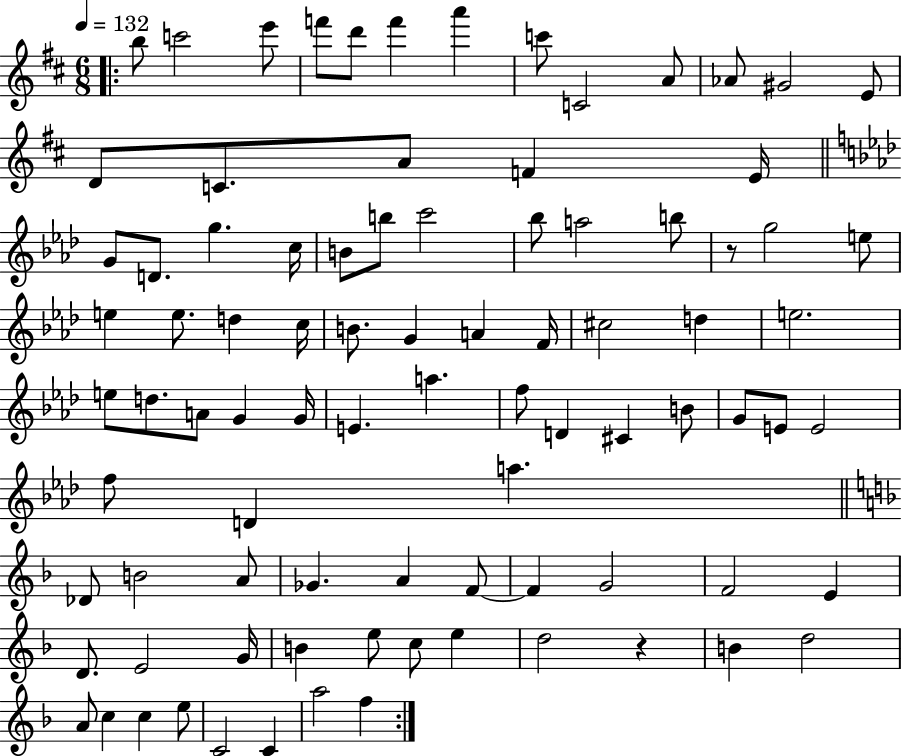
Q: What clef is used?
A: treble